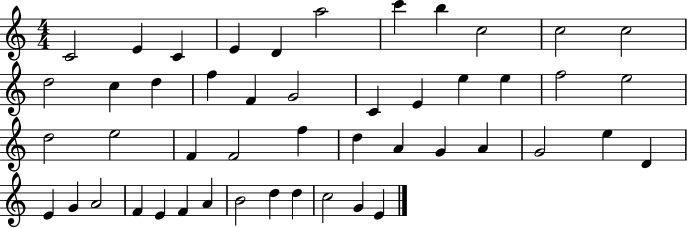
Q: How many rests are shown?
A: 0